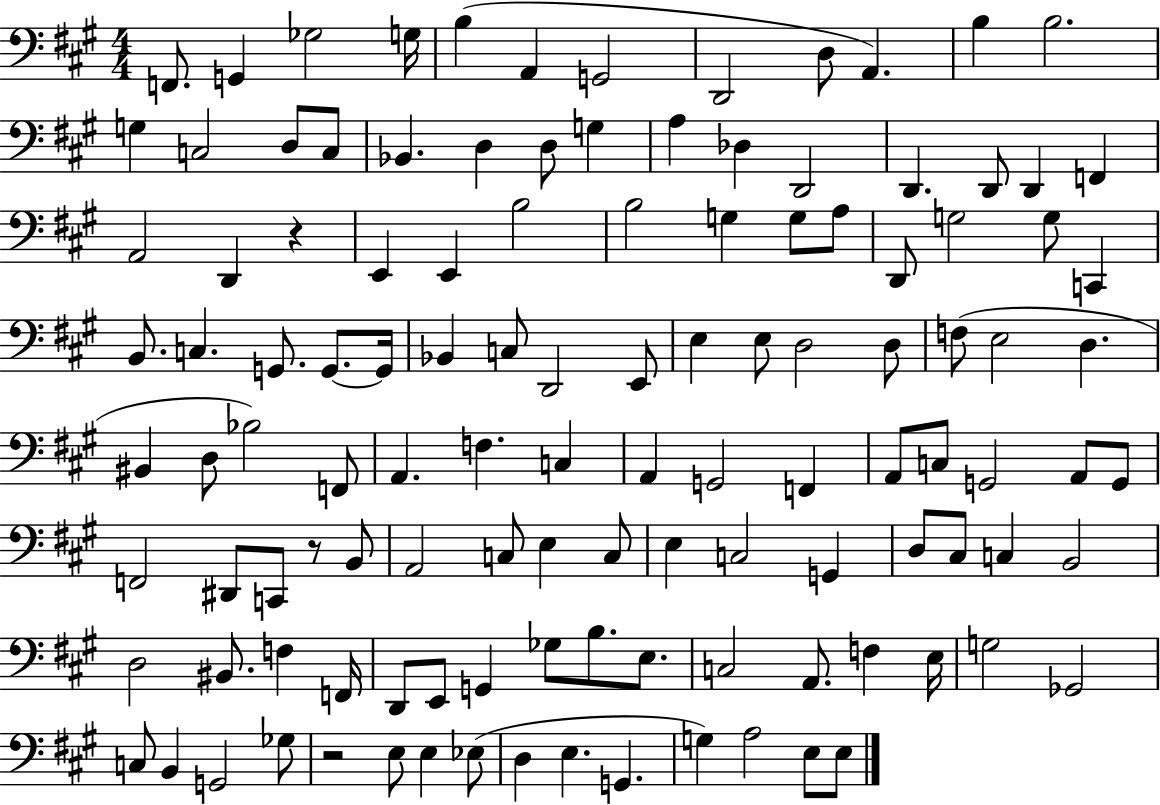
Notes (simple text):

F2/e. G2/q Gb3/h G3/s B3/q A2/q G2/h D2/h D3/e A2/q. B3/q B3/h. G3/q C3/h D3/e C3/e Bb2/q. D3/q D3/e G3/q A3/q Db3/q D2/h D2/q. D2/e D2/q F2/q A2/h D2/q R/q E2/q E2/q B3/h B3/h G3/q G3/e A3/e D2/e G3/h G3/e C2/q B2/e. C3/q. G2/e. G2/e. G2/s Bb2/q C3/e D2/h E2/e E3/q E3/e D3/h D3/e F3/e E3/h D3/q. B#2/q D3/e Bb3/h F2/e A2/q. F3/q. C3/q A2/q G2/h F2/q A2/e C3/e G2/h A2/e G2/e F2/h D#2/e C2/e R/e B2/e A2/h C3/e E3/q C3/e E3/q C3/h G2/q D3/e C#3/e C3/q B2/h D3/h B#2/e. F3/q F2/s D2/e E2/e G2/q Gb3/e B3/e. E3/e. C3/h A2/e. F3/q E3/s G3/h Gb2/h C3/e B2/q G2/h Gb3/e R/h E3/e E3/q Eb3/e D3/q E3/q. G2/q. G3/q A3/h E3/e E3/e